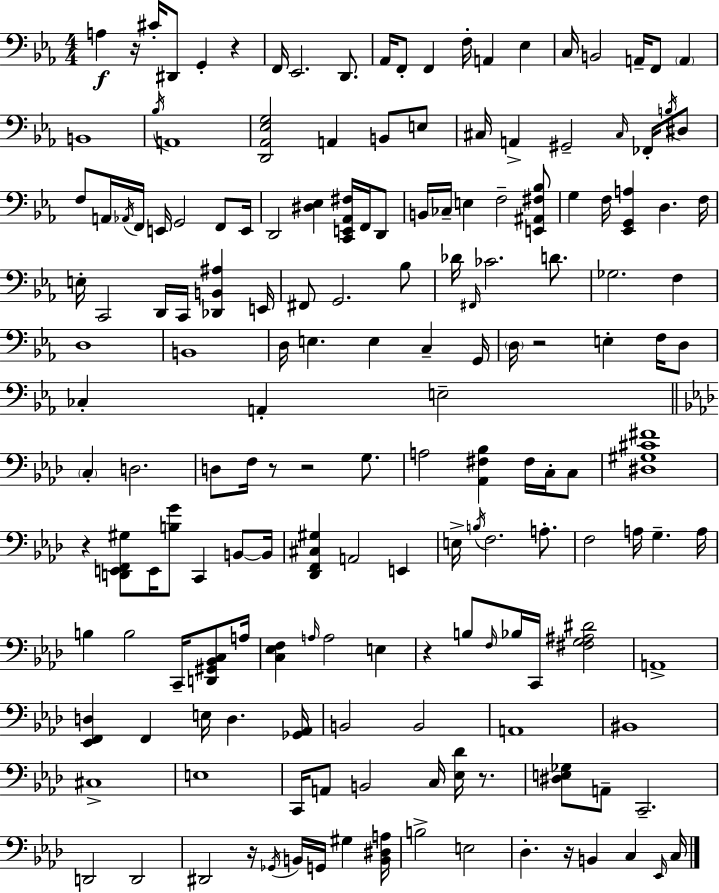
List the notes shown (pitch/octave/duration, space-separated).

A3/q R/s C#4/s D#2/e G2/q R/q F2/s Eb2/h. D2/e. Ab2/s F2/e F2/q F3/s A2/q Eb3/q C3/s B2/h A2/s F2/e A2/q B2/w {Bb3/s} A2/w [D2,Ab2,Eb3,G3]/h A2/q B2/e E3/e C#3/s A2/q G#2/h {C#3/s} Fb2/s {B3/s} D#3/e F3/e A2/s {Ab2/s} F2/s E2/s G2/h F2/e E2/s D2/h [D#3,Eb3]/q [C2,E2,Ab2,F#3]/s F2/s D2/e B2/s Cb3/s E3/q F3/h [E2,A#2,F#3,Bb3]/e G3/q F3/s [Eb2,G2,A3]/q D3/q. F3/s E3/s C2/h D2/s C2/s [Db2,B2,A#3]/q E2/s F#2/e G2/h. Bb3/e Db4/s {F#2/s} Cb4/h. D4/e. Gb3/h. F3/q D3/w B2/w D3/s E3/q. E3/q C3/q G2/s D3/s R/h E3/q F3/s D3/e Cb3/q A2/q E3/h C3/q D3/h. D3/e F3/s R/e R/h G3/e. A3/h [Ab2,F#3,Bb3]/q F#3/s C3/s C3/e [D#3,G#3,C#4,F#4]/w R/q [D2,E2,F2,G#3]/e E2/s [B3,G4]/e C2/q B2/e B2/s [Db2,F2,C#3,G#3]/q A2/h E2/q E3/s {B3/s} F3/h. A3/e. F3/h A3/s G3/q. A3/s B3/q B3/h C2/s [D2,G#2,Bb2,C3]/e A3/s [C3,Eb3,F3]/q {A3/s} A3/h E3/q R/q B3/e {F3/s} Bb3/s C2/s [F#3,G3,A#3,D#4]/h A2/w [Eb2,F2,D3]/q F2/q E3/s D3/q. [Gb2,Ab2]/s B2/h B2/h A2/w B#2/w C#3/w E3/w C2/s A2/e B2/h C3/s [Eb3,Db4]/s R/e. [D#3,E3,Gb3]/e A2/e C2/h. D2/h D2/h D#2/h R/s {Gb2/s} B2/s G2/s G#3/q [B2,D#3,A3]/s B3/h E3/h Db3/q. R/s B2/q C3/q {Eb2/s} C3/s